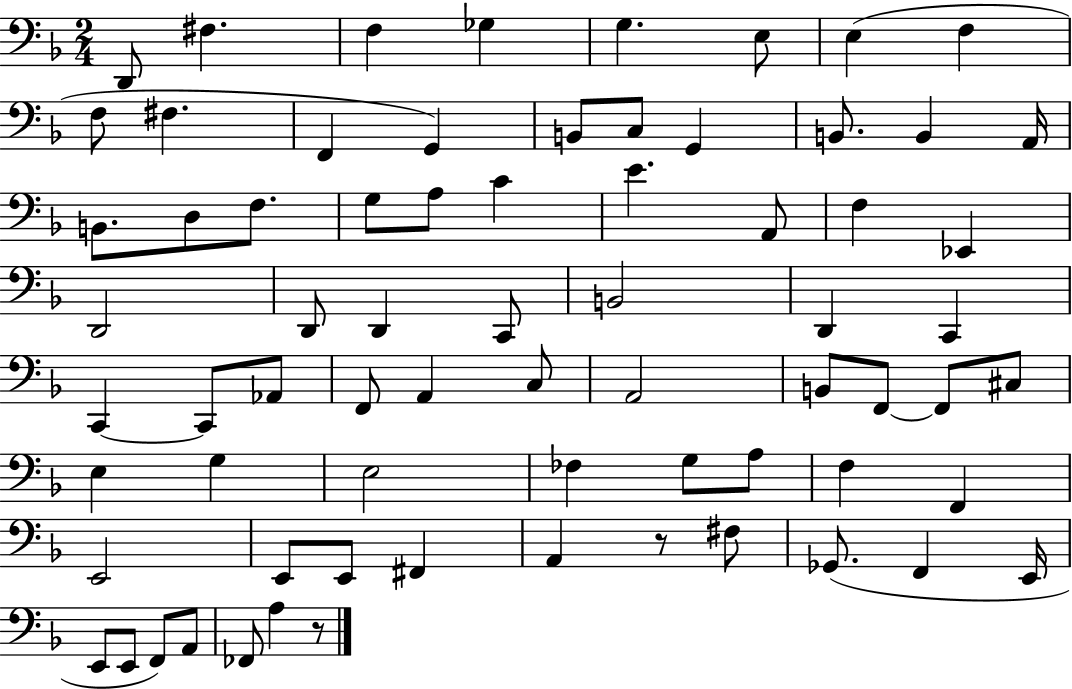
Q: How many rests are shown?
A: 2